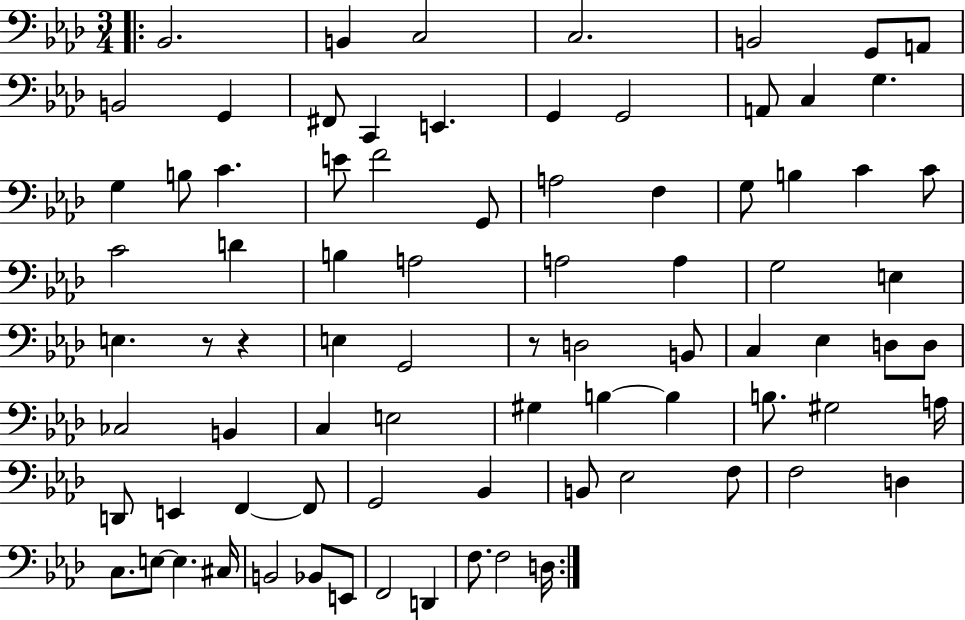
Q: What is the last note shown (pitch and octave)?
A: D3